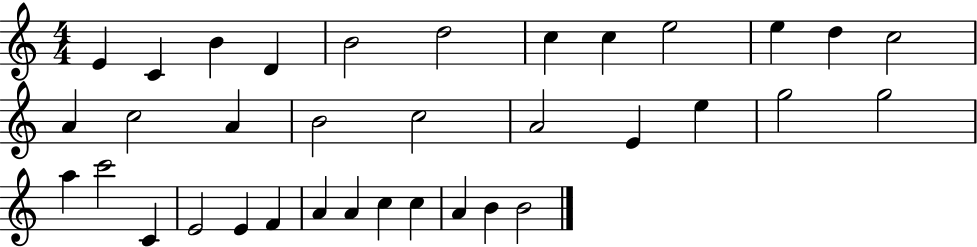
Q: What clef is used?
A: treble